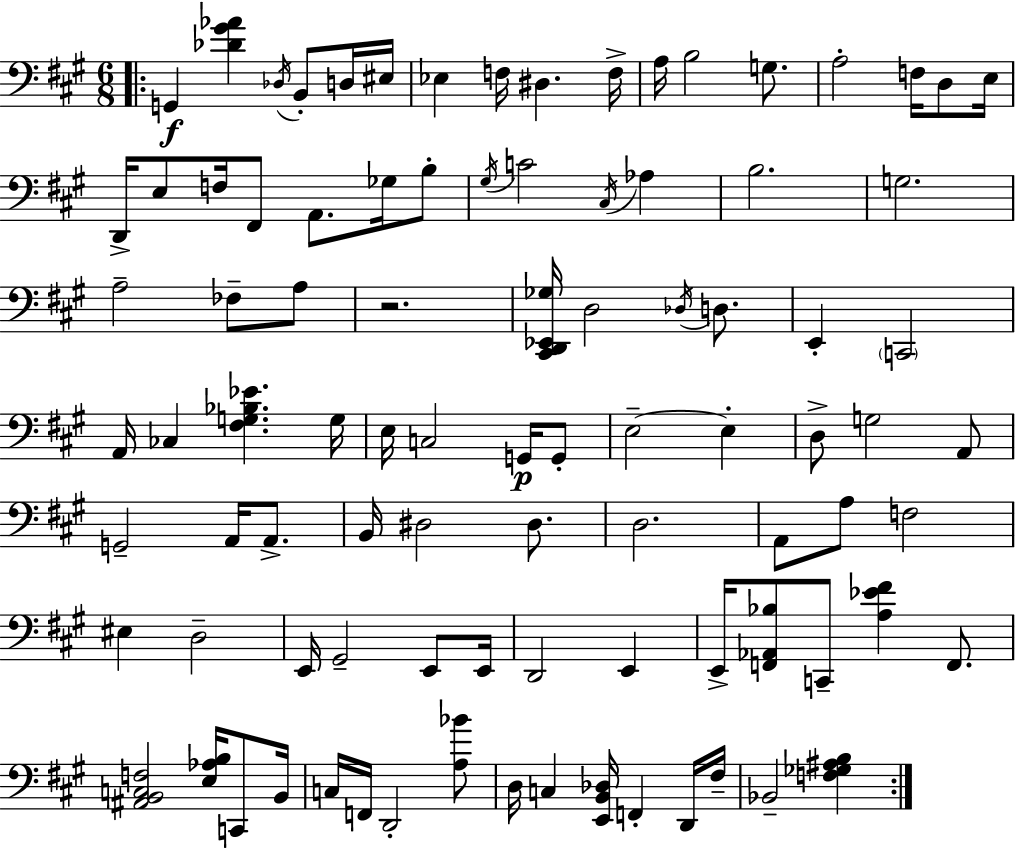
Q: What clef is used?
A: bass